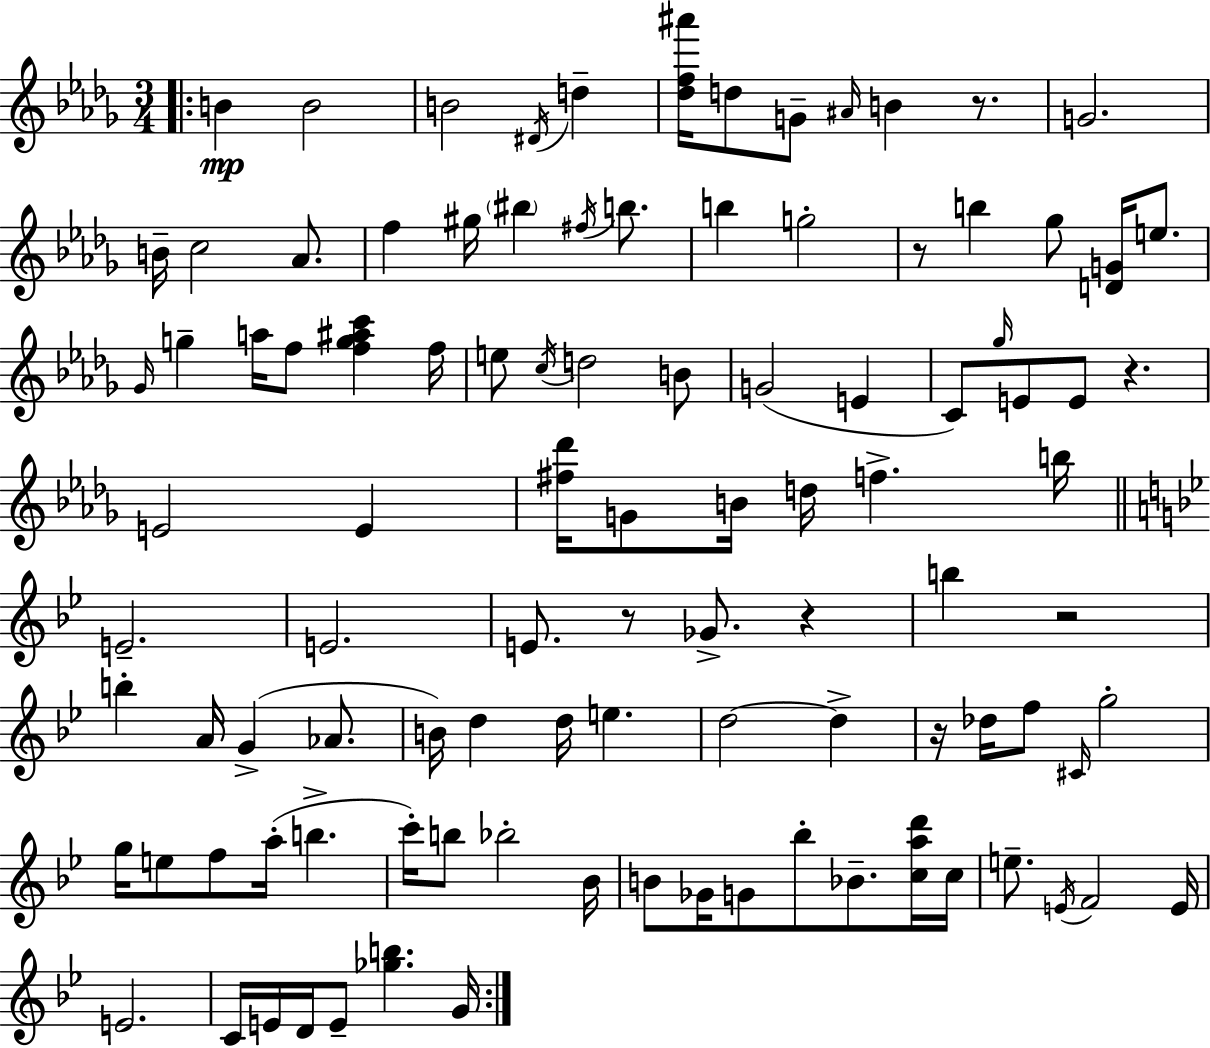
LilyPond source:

{
  \clef treble
  \numericTimeSignature
  \time 3/4
  \key bes \minor
  \repeat volta 2 { \bar ".|:" b'4\mp b'2 | b'2 \acciaccatura { dis'16 } d''4-- | <des'' f'' ais'''>16 d''8 g'8-- \grace { ais'16 } b'4 r8. | g'2. | \break b'16-- c''2 aes'8. | f''4 gis''16 \parenthesize bis''4 \acciaccatura { fis''16 } b''8. | b''4 g''2-. | r8 b''4 ges''8 <d' g'>16 e''8. | \break \grace { ges'16 } g''4-- a''16 f''8 <f'' g'' ais'' c'''>4 f''16 | e''8 \acciaccatura { c''16 } d''2 b'8 | g'2( e'4 | c'8) \grace { ges''16 } e'8 e'8 r4. | \break e'2 e'4 | <fis'' des'''>16 g'8 b'16 d''16 f''4.-> b''16 | \bar "||" \break \key bes \major e'2.-- | e'2. | e'8. r8 ges'8.-> r4 | b''4 r2 | \break b''4-. a'16 g'4->( aes'8. | b'16) d''4 d''16 e''4. | d''2~ d''4-> | r16 des''16 f''8 \grace { cis'16 } g''2-. | \break g''16 e''8 f''8 a''16-.( b''4.-> | c'''16-.) b''8 bes''2-. bes'16 | b'8 ges'16 g'8 bes''8-. bes'8.-- <c'' a'' d'''>16 c''16 | e''8.-- \acciaccatura { e'16 } f'2 e'16 | \break e'2. | c'16 e'16 d'16 e'8-- <ges'' b''>4. g'16 | }
}